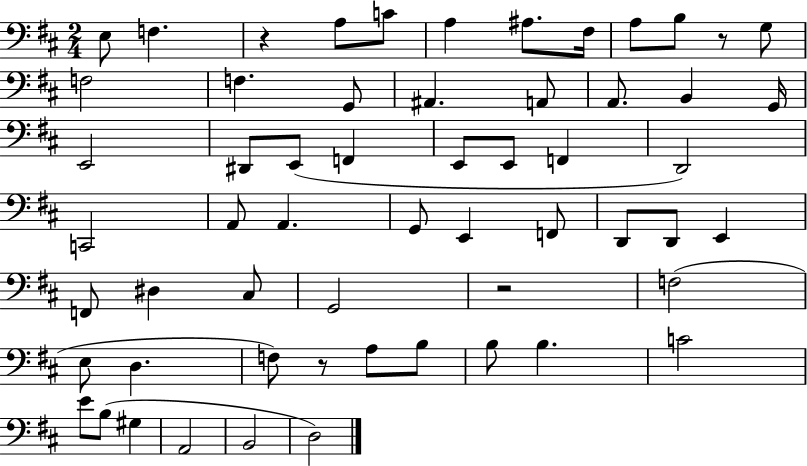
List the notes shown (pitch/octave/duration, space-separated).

E3/e F3/q. R/q A3/e C4/e A3/q A#3/e. F#3/s A3/e B3/e R/e G3/e F3/h F3/q. G2/e A#2/q. A2/e A2/e. B2/q G2/s E2/h D#2/e E2/e F2/q E2/e E2/e F2/q D2/h C2/h A2/e A2/q. G2/e E2/q F2/e D2/e D2/e E2/q F2/e D#3/q C#3/e G2/h R/h F3/h E3/e D3/q. F3/e R/e A3/e B3/e B3/e B3/q. C4/h E4/e B3/e G#3/q A2/h B2/h D3/h